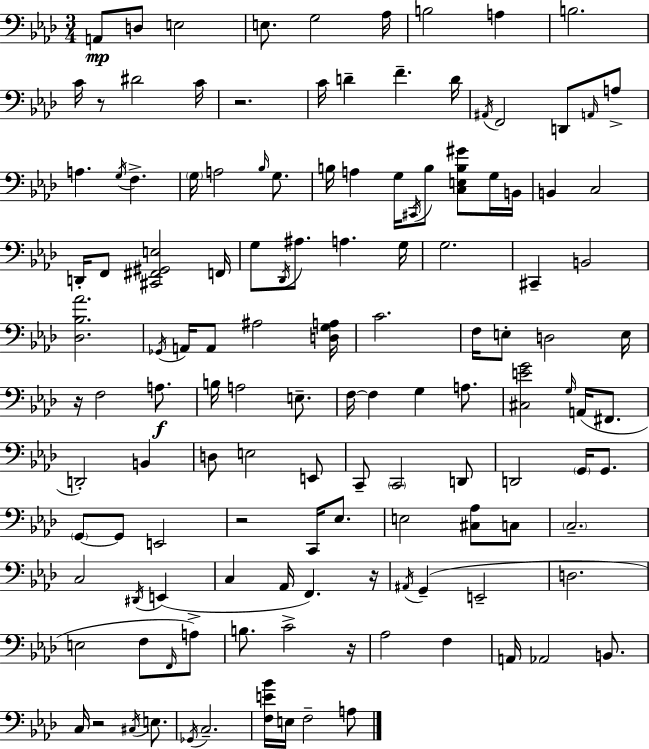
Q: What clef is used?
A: bass